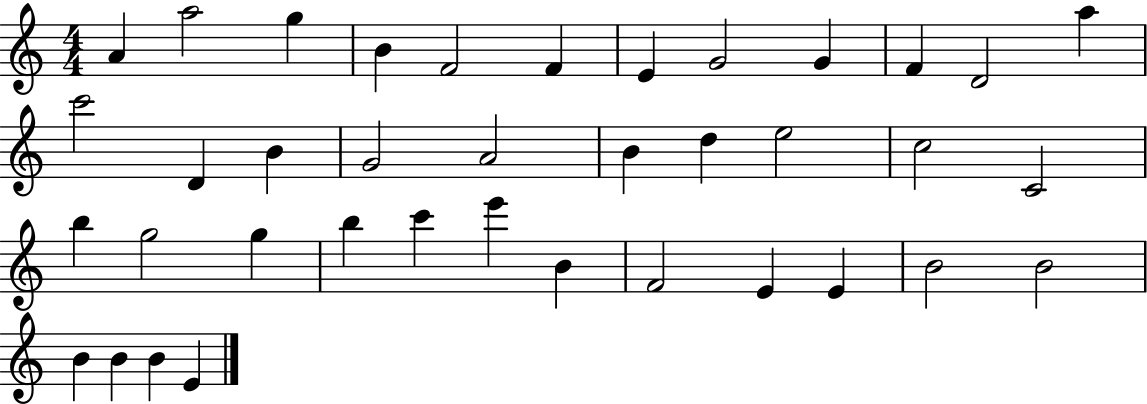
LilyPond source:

{
  \clef treble
  \numericTimeSignature
  \time 4/4
  \key c \major
  a'4 a''2 g''4 | b'4 f'2 f'4 | e'4 g'2 g'4 | f'4 d'2 a''4 | \break c'''2 d'4 b'4 | g'2 a'2 | b'4 d''4 e''2 | c''2 c'2 | \break b''4 g''2 g''4 | b''4 c'''4 e'''4 b'4 | f'2 e'4 e'4 | b'2 b'2 | \break b'4 b'4 b'4 e'4 | \bar "|."
}